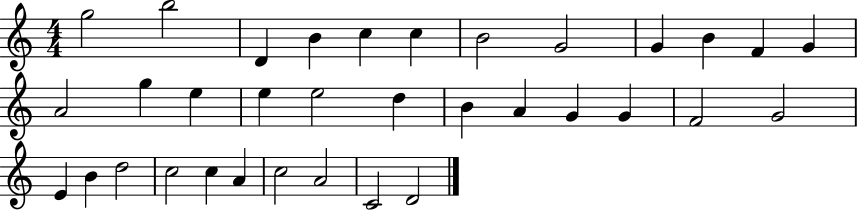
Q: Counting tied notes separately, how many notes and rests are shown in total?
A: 34